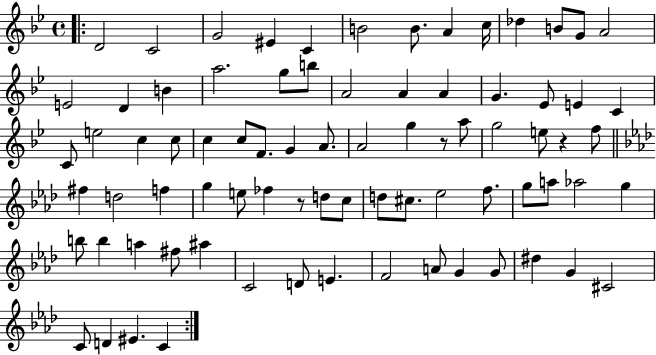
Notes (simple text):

D4/h C4/h G4/h E#4/q C4/q B4/h B4/e. A4/q C5/s Db5/q B4/e G4/e A4/h E4/h D4/q B4/q A5/h. G5/e B5/e A4/h A4/q A4/q G4/q. Eb4/e E4/q C4/q C4/e E5/h C5/q C5/e C5/q C5/e F4/e. G4/q A4/e. A4/h G5/q R/e A5/e G5/h E5/e R/q F5/e F#5/q D5/h F5/q G5/q E5/e Fb5/q R/e D5/e C5/e D5/e C#5/e. Eb5/h F5/e. G5/e A5/e Ab5/h G5/q B5/e B5/q A5/q F#5/e A#5/q C4/h D4/e E4/q. F4/h A4/e G4/q G4/e D#5/q G4/q C#4/h C4/e D4/q E#4/q. C4/q